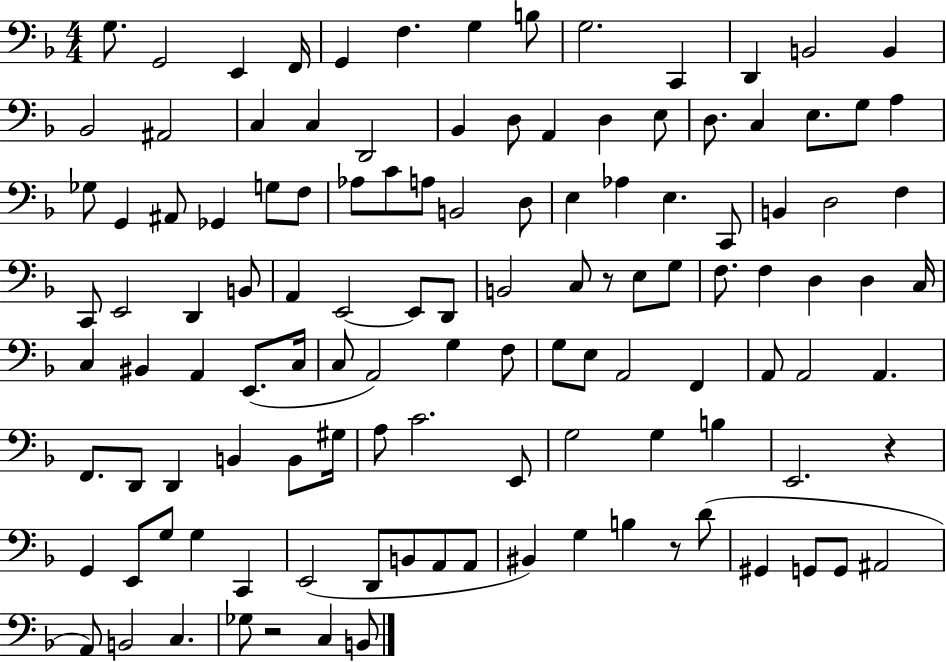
{
  \clef bass
  \numericTimeSignature
  \time 4/4
  \key f \major
  g8. g,2 e,4 f,16 | g,4 f4. g4 b8 | g2. c,4 | d,4 b,2 b,4 | \break bes,2 ais,2 | c4 c4 d,2 | bes,4 d8 a,4 d4 e8 | d8. c4 e8. g8 a4 | \break ges8 g,4 ais,8 ges,4 g8 f8 | aes8 c'8 a8 b,2 d8 | e4 aes4 e4. c,8 | b,4 d2 f4 | \break c,8 e,2 d,4 b,8 | a,4 e,2~ e,8 d,8 | b,2 c8 r8 e8 g8 | f8. f4 d4 d4 c16 | \break c4 bis,4 a,4 e,8.( c16 | c8 a,2) g4 f8 | g8 e8 a,2 f,4 | a,8 a,2 a,4. | \break f,8. d,8 d,4 b,4 b,8 gis16 | a8 c'2. e,8 | g2 g4 b4 | e,2. r4 | \break g,4 e,8 g8 g4 c,4 | e,2( d,8 b,8 a,8 a,8 | bis,4) g4 b4 r8 d'8( | gis,4 g,8 g,8 ais,2 | \break a,8) b,2 c4. | ges8 r2 c4 b,8 | \bar "|."
}